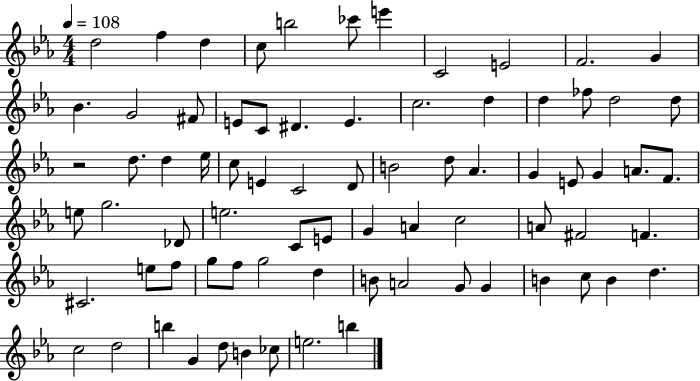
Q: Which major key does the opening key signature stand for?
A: Eb major